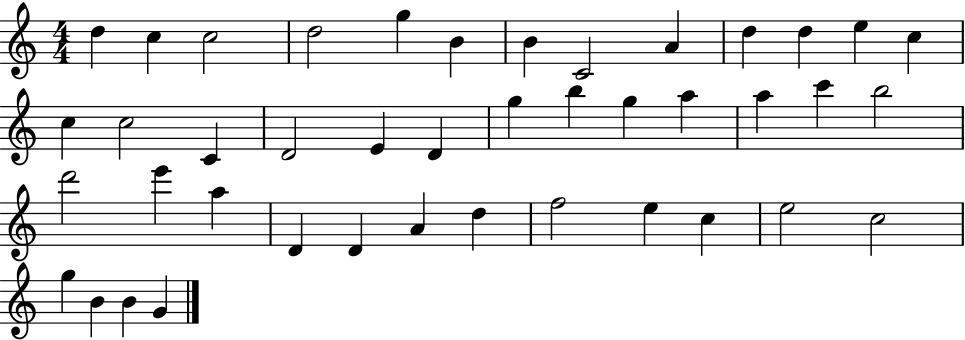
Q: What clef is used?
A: treble